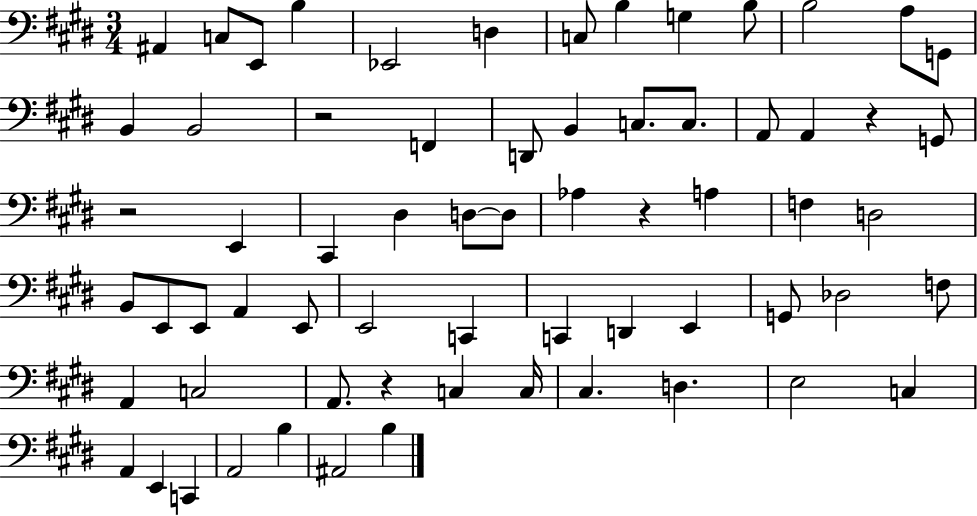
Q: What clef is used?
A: bass